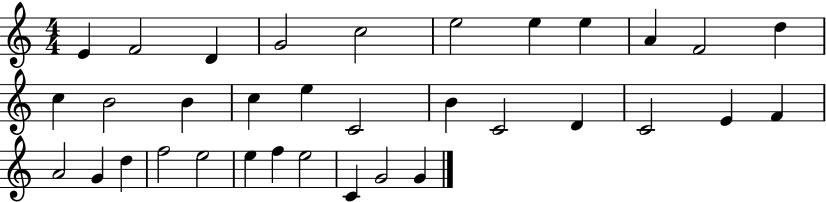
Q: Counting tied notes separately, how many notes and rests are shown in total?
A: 34